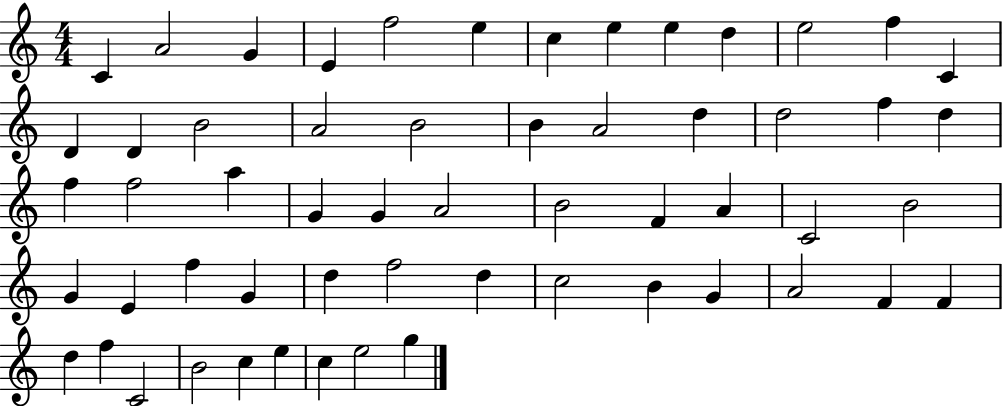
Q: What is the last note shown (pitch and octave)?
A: G5